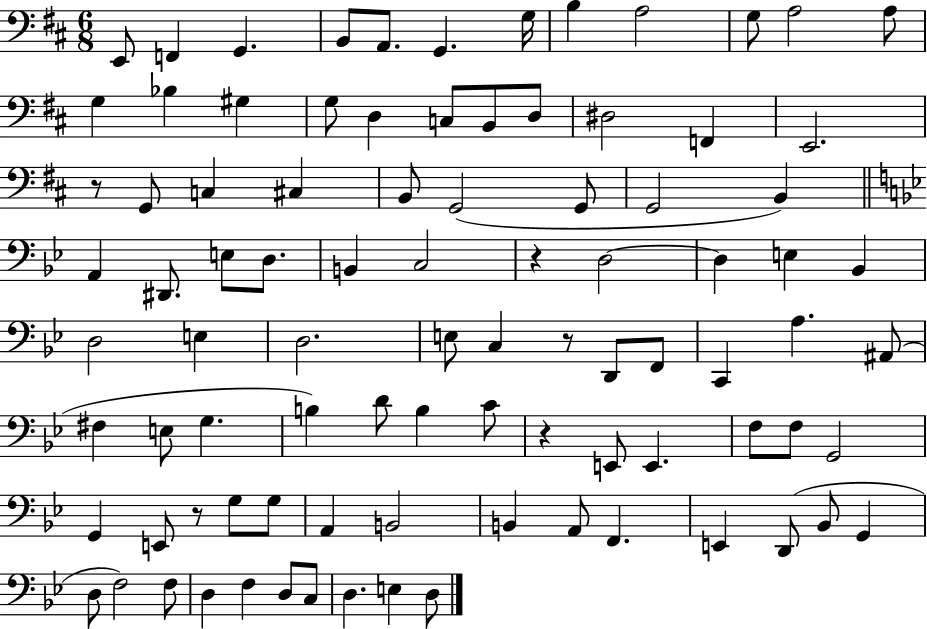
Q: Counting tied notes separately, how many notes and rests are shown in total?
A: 91